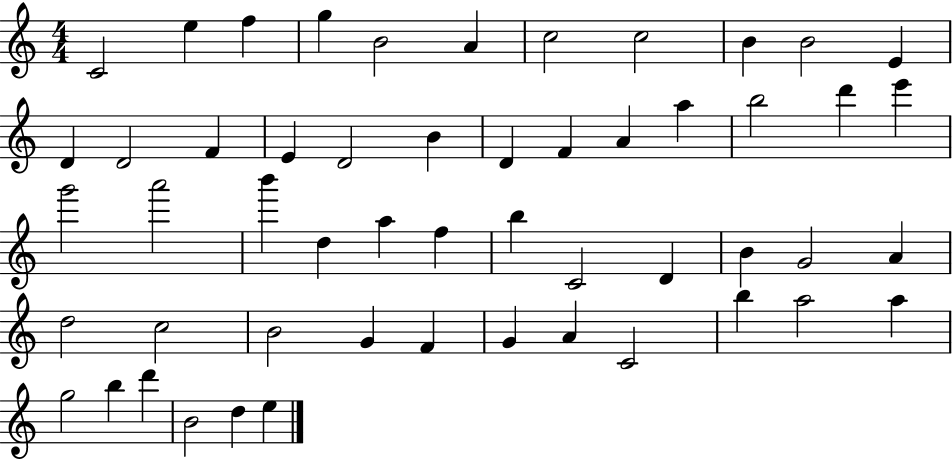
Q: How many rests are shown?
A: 0